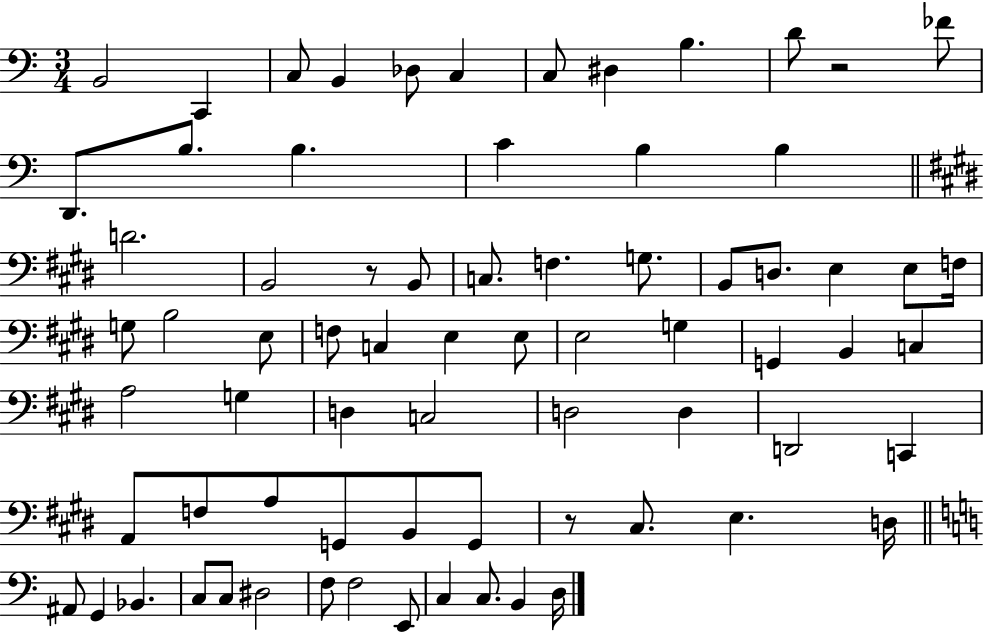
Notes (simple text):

B2/h C2/q C3/e B2/q Db3/e C3/q C3/e D#3/q B3/q. D4/e R/h Fb4/e D2/e. B3/e. B3/q. C4/q B3/q B3/q D4/h. B2/h R/e B2/e C3/e. F3/q. G3/e. B2/e D3/e. E3/q E3/e F3/s G3/e B3/h E3/e F3/e C3/q E3/q E3/e E3/h G3/q G2/q B2/q C3/q A3/h G3/q D3/q C3/h D3/h D3/q D2/h C2/q A2/e F3/e A3/e G2/e B2/e G2/e R/e C#3/e. E3/q. D3/s A#2/e G2/q Bb2/q. C3/e C3/e D#3/h F3/e F3/h E2/e C3/q C3/e. B2/q D3/s